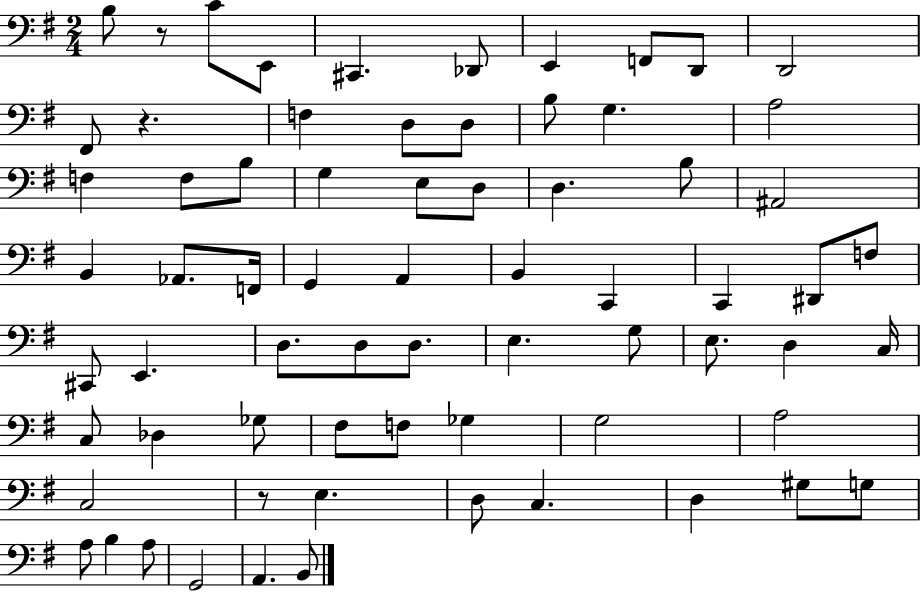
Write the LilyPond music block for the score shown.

{
  \clef bass
  \numericTimeSignature
  \time 2/4
  \key g \major
  b8 r8 c'8 e,8 | cis,4. des,8 | e,4 f,8 d,8 | d,2 | \break fis,8 r4. | f4 d8 d8 | b8 g4. | a2 | \break f4 f8 b8 | g4 e8 d8 | d4. b8 | ais,2 | \break b,4 aes,8. f,16 | g,4 a,4 | b,4 c,4 | c,4 dis,8 f8 | \break cis,8 e,4. | d8. d8 d8. | e4. g8 | e8. d4 c16 | \break c8 des4 ges8 | fis8 f8 ges4 | g2 | a2 | \break c2 | r8 e4. | d8 c4. | d4 gis8 g8 | \break a8 b4 a8 | g,2 | a,4. b,8 | \bar "|."
}